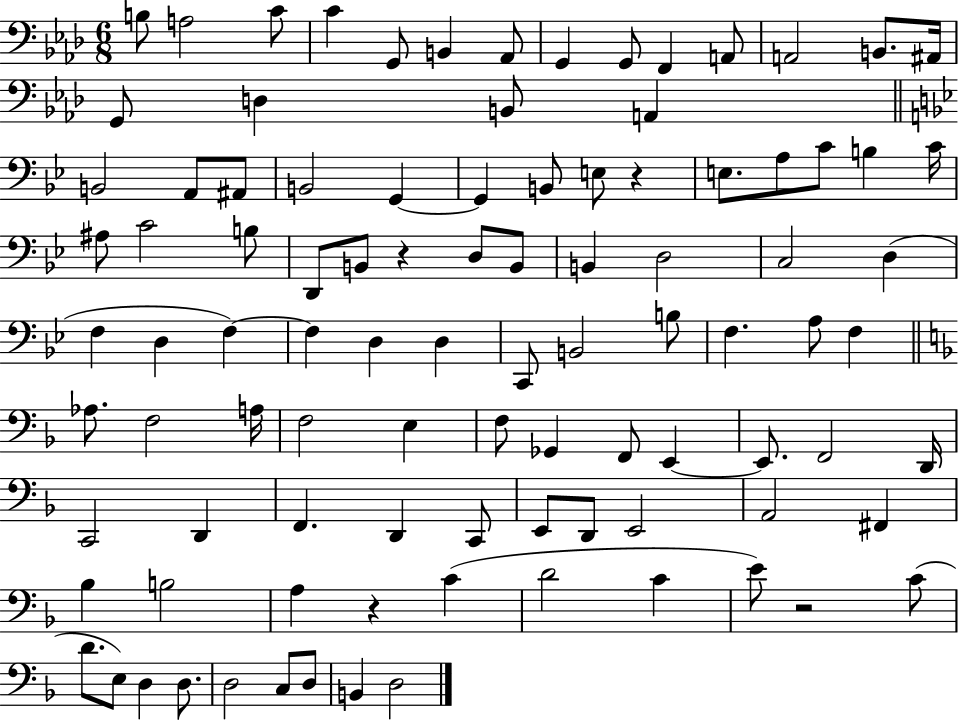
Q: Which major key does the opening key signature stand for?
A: Ab major